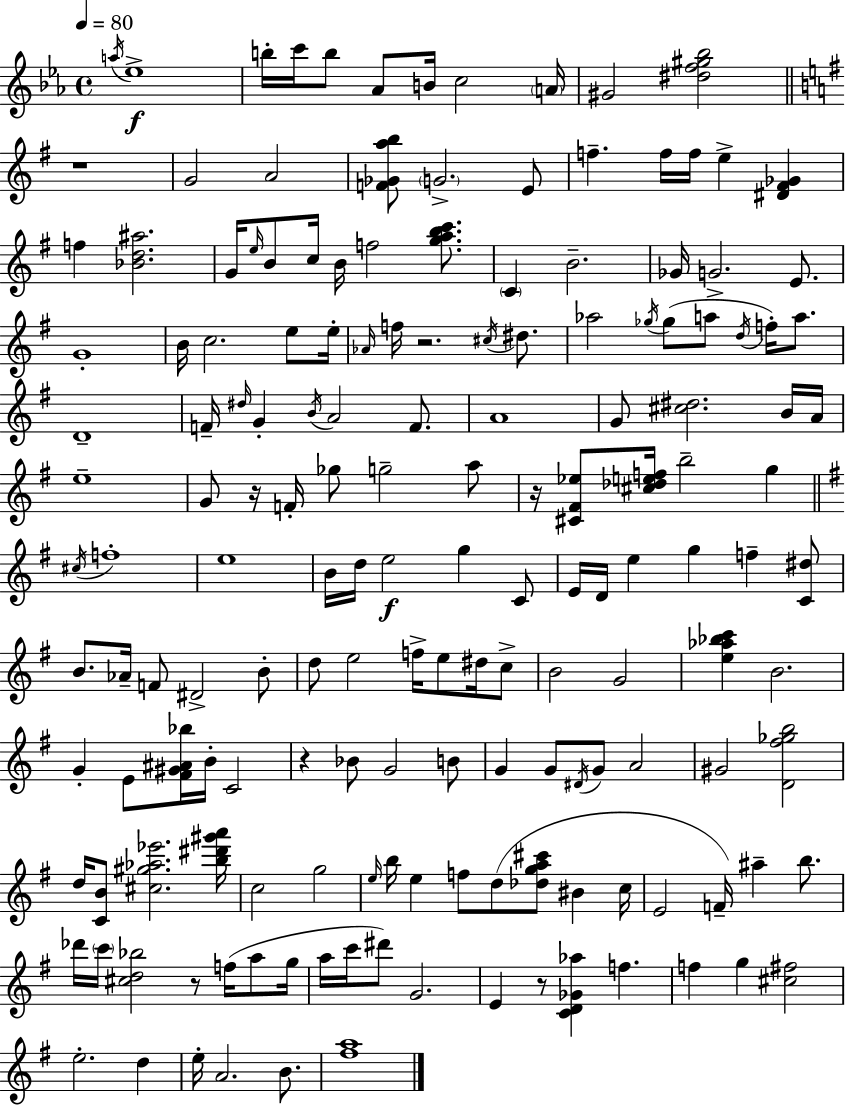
X:1
T:
M:C
L:1/8
Q:1/4=80
K:Cm
{/=a/2} !f!!accent!e8 | .=b/2 c'/2 =b A =B/2 c4 =A/2 | ^G4 [^df^gb]4 ||
K:G
z8 | G4 A4 | [=F_Gab] !accent!=G6 E | !tenuto!=f3 =f/2 =f/2 !accent!e2 [^D^F_G]2 |
=f2 [_Bd^a]6 | G/2 {e/2} B c/2 B/2 =f4 [gabc']3/2 | C2 !tenuto!B6 | _G/2 !accent!=G6 E3/2 |
.G8 | B/2 c6 e .e/2 | {_A/2} =f/2 z6 {/^c/2} ^d3/2 | _a4 {/_g/2} (_g =a {/d/2} .=f/2) =a3/2 |
!tenuto!D8 | !tenuto!=F/2 {^d/2} .G2 {/B/2} A4 =F3/2 | A8 | G [^c^d]6 B/2 A/2 |
!tenuto!e8 | G z/2 .=F/2 _g !tenuto!=g4 a | z/2 [^CF_e] [^c_d=e=f]/2 !tenuto!b4 g2 ||
K:Em
{/^c/2} .=f8 | e8 | B/2 d/2 !f!e4 g2 C | E/2 D/2 e2 g2 !tenuto!=f2 [C^d] |
B3/2 !tenuto!_A/2 =F !accent!^D4 .B | d e4 !accent!=f/2 e ^d/2 !accent!c | B4 G4 | [e_a_bc']2 =B6 |
.G2 E [F^G^A_b]/2 .=B/2 C4 | z2 _B G4 =B | G2 G {/^D/2} G A4 | ^G4 [Df_gb]4 |
d/2 [CB] [^c^g_a_e']6 [b^d'^g'=a']/2 | c4 g4 | {e/2} b/2 e2 =f (d [_dga^c'] ^B2 =c/2 | E4 !tenuto!=F/2) !tenuto!^a2 b3/2 |
_d'/2 c'/2 [^c=d_b]4 z (=f/2 a g/2 | a/2 c'/2 ^d') G6 | E2 z [CD_G_a]2 =f3 | =f2 g2 [^c^f]4 |
.e6 d2 | .e/2 A6 B3/2 | [fa]8 |]